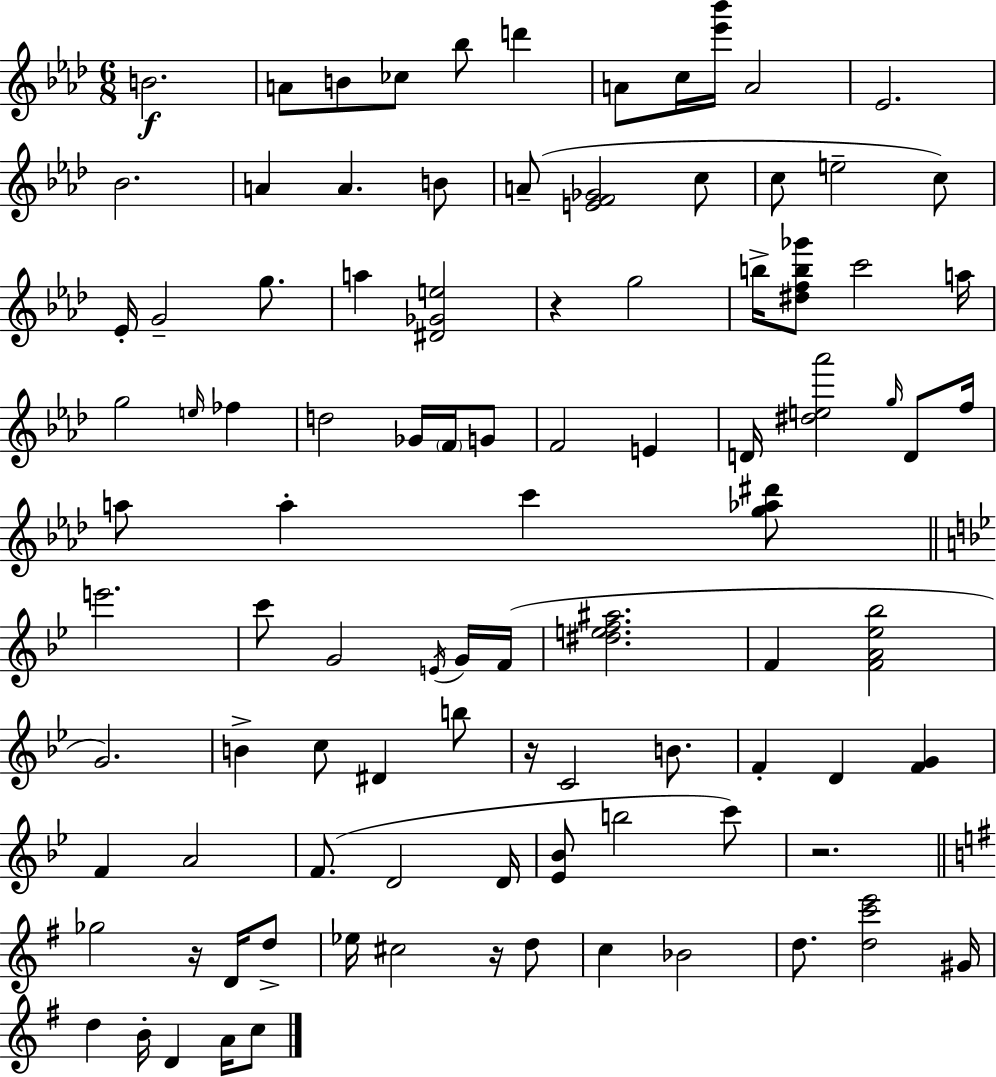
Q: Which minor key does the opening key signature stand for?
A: F minor